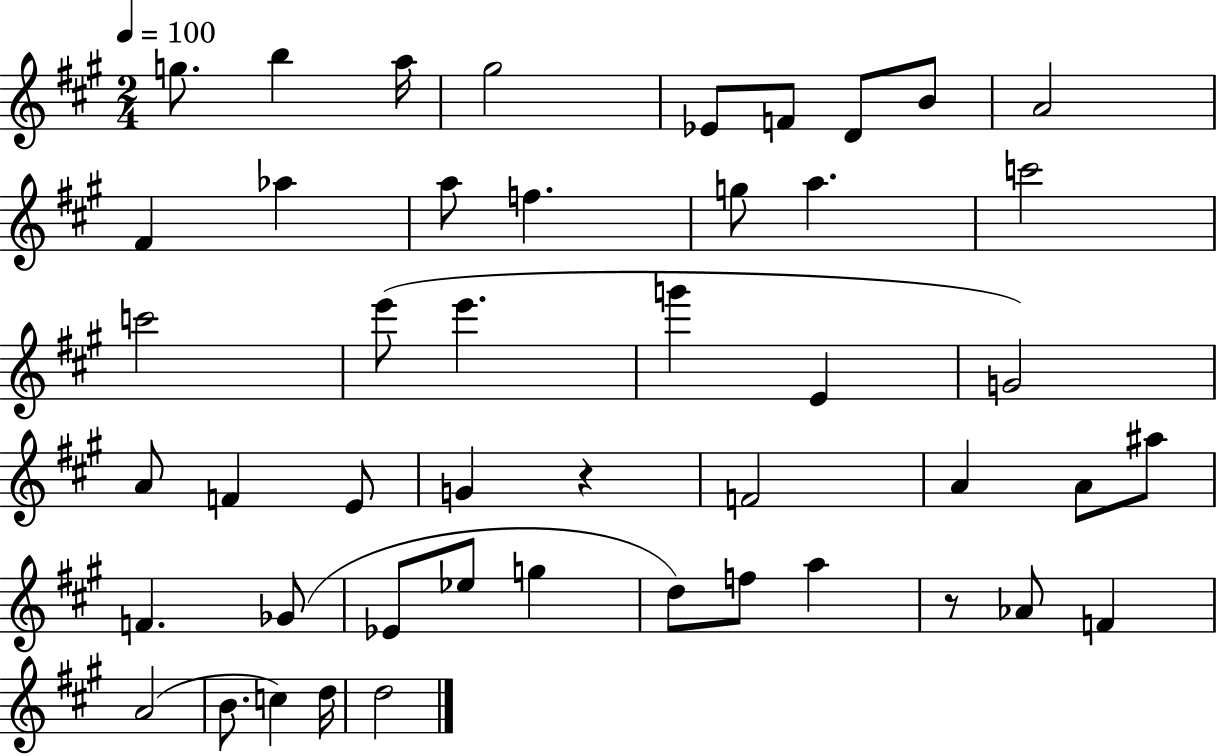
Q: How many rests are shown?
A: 2